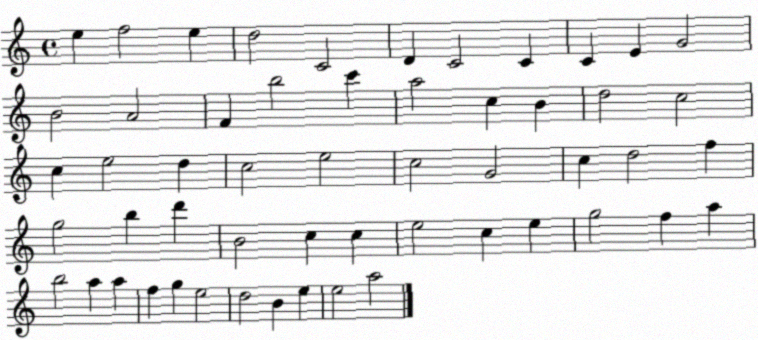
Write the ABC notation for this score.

X:1
T:
M:C
L:1/8
K:C
e2 f4 e2 | d4 C4 | D2 C4 C2 | C2 E2 G4 |
B4 A4 | F2 b4 c'2 | a4 c2 B2 | d4 c4 |
c2 e4 d2 | c4 e4 | c4 G4 | c2 d4 f2 |
g4 b2 d'2 | B4 c2 c2 | e4 c2 e2 | g4 f2 a2 |
b4 a2 a2 | f2 g2 e4 | d4 B2 e2 | e4 a4 |]